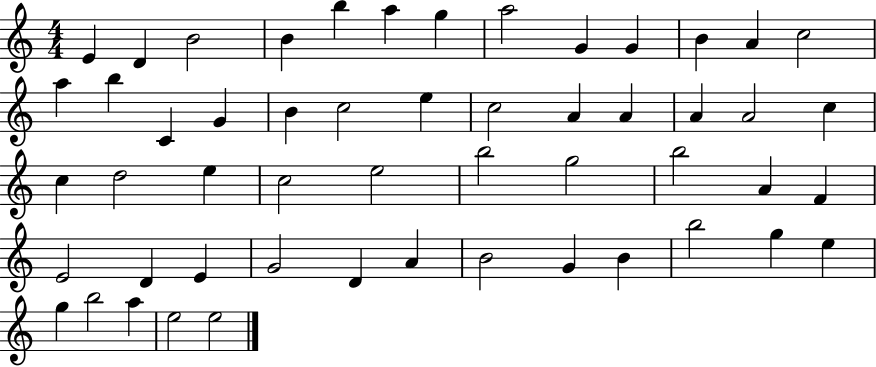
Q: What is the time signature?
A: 4/4